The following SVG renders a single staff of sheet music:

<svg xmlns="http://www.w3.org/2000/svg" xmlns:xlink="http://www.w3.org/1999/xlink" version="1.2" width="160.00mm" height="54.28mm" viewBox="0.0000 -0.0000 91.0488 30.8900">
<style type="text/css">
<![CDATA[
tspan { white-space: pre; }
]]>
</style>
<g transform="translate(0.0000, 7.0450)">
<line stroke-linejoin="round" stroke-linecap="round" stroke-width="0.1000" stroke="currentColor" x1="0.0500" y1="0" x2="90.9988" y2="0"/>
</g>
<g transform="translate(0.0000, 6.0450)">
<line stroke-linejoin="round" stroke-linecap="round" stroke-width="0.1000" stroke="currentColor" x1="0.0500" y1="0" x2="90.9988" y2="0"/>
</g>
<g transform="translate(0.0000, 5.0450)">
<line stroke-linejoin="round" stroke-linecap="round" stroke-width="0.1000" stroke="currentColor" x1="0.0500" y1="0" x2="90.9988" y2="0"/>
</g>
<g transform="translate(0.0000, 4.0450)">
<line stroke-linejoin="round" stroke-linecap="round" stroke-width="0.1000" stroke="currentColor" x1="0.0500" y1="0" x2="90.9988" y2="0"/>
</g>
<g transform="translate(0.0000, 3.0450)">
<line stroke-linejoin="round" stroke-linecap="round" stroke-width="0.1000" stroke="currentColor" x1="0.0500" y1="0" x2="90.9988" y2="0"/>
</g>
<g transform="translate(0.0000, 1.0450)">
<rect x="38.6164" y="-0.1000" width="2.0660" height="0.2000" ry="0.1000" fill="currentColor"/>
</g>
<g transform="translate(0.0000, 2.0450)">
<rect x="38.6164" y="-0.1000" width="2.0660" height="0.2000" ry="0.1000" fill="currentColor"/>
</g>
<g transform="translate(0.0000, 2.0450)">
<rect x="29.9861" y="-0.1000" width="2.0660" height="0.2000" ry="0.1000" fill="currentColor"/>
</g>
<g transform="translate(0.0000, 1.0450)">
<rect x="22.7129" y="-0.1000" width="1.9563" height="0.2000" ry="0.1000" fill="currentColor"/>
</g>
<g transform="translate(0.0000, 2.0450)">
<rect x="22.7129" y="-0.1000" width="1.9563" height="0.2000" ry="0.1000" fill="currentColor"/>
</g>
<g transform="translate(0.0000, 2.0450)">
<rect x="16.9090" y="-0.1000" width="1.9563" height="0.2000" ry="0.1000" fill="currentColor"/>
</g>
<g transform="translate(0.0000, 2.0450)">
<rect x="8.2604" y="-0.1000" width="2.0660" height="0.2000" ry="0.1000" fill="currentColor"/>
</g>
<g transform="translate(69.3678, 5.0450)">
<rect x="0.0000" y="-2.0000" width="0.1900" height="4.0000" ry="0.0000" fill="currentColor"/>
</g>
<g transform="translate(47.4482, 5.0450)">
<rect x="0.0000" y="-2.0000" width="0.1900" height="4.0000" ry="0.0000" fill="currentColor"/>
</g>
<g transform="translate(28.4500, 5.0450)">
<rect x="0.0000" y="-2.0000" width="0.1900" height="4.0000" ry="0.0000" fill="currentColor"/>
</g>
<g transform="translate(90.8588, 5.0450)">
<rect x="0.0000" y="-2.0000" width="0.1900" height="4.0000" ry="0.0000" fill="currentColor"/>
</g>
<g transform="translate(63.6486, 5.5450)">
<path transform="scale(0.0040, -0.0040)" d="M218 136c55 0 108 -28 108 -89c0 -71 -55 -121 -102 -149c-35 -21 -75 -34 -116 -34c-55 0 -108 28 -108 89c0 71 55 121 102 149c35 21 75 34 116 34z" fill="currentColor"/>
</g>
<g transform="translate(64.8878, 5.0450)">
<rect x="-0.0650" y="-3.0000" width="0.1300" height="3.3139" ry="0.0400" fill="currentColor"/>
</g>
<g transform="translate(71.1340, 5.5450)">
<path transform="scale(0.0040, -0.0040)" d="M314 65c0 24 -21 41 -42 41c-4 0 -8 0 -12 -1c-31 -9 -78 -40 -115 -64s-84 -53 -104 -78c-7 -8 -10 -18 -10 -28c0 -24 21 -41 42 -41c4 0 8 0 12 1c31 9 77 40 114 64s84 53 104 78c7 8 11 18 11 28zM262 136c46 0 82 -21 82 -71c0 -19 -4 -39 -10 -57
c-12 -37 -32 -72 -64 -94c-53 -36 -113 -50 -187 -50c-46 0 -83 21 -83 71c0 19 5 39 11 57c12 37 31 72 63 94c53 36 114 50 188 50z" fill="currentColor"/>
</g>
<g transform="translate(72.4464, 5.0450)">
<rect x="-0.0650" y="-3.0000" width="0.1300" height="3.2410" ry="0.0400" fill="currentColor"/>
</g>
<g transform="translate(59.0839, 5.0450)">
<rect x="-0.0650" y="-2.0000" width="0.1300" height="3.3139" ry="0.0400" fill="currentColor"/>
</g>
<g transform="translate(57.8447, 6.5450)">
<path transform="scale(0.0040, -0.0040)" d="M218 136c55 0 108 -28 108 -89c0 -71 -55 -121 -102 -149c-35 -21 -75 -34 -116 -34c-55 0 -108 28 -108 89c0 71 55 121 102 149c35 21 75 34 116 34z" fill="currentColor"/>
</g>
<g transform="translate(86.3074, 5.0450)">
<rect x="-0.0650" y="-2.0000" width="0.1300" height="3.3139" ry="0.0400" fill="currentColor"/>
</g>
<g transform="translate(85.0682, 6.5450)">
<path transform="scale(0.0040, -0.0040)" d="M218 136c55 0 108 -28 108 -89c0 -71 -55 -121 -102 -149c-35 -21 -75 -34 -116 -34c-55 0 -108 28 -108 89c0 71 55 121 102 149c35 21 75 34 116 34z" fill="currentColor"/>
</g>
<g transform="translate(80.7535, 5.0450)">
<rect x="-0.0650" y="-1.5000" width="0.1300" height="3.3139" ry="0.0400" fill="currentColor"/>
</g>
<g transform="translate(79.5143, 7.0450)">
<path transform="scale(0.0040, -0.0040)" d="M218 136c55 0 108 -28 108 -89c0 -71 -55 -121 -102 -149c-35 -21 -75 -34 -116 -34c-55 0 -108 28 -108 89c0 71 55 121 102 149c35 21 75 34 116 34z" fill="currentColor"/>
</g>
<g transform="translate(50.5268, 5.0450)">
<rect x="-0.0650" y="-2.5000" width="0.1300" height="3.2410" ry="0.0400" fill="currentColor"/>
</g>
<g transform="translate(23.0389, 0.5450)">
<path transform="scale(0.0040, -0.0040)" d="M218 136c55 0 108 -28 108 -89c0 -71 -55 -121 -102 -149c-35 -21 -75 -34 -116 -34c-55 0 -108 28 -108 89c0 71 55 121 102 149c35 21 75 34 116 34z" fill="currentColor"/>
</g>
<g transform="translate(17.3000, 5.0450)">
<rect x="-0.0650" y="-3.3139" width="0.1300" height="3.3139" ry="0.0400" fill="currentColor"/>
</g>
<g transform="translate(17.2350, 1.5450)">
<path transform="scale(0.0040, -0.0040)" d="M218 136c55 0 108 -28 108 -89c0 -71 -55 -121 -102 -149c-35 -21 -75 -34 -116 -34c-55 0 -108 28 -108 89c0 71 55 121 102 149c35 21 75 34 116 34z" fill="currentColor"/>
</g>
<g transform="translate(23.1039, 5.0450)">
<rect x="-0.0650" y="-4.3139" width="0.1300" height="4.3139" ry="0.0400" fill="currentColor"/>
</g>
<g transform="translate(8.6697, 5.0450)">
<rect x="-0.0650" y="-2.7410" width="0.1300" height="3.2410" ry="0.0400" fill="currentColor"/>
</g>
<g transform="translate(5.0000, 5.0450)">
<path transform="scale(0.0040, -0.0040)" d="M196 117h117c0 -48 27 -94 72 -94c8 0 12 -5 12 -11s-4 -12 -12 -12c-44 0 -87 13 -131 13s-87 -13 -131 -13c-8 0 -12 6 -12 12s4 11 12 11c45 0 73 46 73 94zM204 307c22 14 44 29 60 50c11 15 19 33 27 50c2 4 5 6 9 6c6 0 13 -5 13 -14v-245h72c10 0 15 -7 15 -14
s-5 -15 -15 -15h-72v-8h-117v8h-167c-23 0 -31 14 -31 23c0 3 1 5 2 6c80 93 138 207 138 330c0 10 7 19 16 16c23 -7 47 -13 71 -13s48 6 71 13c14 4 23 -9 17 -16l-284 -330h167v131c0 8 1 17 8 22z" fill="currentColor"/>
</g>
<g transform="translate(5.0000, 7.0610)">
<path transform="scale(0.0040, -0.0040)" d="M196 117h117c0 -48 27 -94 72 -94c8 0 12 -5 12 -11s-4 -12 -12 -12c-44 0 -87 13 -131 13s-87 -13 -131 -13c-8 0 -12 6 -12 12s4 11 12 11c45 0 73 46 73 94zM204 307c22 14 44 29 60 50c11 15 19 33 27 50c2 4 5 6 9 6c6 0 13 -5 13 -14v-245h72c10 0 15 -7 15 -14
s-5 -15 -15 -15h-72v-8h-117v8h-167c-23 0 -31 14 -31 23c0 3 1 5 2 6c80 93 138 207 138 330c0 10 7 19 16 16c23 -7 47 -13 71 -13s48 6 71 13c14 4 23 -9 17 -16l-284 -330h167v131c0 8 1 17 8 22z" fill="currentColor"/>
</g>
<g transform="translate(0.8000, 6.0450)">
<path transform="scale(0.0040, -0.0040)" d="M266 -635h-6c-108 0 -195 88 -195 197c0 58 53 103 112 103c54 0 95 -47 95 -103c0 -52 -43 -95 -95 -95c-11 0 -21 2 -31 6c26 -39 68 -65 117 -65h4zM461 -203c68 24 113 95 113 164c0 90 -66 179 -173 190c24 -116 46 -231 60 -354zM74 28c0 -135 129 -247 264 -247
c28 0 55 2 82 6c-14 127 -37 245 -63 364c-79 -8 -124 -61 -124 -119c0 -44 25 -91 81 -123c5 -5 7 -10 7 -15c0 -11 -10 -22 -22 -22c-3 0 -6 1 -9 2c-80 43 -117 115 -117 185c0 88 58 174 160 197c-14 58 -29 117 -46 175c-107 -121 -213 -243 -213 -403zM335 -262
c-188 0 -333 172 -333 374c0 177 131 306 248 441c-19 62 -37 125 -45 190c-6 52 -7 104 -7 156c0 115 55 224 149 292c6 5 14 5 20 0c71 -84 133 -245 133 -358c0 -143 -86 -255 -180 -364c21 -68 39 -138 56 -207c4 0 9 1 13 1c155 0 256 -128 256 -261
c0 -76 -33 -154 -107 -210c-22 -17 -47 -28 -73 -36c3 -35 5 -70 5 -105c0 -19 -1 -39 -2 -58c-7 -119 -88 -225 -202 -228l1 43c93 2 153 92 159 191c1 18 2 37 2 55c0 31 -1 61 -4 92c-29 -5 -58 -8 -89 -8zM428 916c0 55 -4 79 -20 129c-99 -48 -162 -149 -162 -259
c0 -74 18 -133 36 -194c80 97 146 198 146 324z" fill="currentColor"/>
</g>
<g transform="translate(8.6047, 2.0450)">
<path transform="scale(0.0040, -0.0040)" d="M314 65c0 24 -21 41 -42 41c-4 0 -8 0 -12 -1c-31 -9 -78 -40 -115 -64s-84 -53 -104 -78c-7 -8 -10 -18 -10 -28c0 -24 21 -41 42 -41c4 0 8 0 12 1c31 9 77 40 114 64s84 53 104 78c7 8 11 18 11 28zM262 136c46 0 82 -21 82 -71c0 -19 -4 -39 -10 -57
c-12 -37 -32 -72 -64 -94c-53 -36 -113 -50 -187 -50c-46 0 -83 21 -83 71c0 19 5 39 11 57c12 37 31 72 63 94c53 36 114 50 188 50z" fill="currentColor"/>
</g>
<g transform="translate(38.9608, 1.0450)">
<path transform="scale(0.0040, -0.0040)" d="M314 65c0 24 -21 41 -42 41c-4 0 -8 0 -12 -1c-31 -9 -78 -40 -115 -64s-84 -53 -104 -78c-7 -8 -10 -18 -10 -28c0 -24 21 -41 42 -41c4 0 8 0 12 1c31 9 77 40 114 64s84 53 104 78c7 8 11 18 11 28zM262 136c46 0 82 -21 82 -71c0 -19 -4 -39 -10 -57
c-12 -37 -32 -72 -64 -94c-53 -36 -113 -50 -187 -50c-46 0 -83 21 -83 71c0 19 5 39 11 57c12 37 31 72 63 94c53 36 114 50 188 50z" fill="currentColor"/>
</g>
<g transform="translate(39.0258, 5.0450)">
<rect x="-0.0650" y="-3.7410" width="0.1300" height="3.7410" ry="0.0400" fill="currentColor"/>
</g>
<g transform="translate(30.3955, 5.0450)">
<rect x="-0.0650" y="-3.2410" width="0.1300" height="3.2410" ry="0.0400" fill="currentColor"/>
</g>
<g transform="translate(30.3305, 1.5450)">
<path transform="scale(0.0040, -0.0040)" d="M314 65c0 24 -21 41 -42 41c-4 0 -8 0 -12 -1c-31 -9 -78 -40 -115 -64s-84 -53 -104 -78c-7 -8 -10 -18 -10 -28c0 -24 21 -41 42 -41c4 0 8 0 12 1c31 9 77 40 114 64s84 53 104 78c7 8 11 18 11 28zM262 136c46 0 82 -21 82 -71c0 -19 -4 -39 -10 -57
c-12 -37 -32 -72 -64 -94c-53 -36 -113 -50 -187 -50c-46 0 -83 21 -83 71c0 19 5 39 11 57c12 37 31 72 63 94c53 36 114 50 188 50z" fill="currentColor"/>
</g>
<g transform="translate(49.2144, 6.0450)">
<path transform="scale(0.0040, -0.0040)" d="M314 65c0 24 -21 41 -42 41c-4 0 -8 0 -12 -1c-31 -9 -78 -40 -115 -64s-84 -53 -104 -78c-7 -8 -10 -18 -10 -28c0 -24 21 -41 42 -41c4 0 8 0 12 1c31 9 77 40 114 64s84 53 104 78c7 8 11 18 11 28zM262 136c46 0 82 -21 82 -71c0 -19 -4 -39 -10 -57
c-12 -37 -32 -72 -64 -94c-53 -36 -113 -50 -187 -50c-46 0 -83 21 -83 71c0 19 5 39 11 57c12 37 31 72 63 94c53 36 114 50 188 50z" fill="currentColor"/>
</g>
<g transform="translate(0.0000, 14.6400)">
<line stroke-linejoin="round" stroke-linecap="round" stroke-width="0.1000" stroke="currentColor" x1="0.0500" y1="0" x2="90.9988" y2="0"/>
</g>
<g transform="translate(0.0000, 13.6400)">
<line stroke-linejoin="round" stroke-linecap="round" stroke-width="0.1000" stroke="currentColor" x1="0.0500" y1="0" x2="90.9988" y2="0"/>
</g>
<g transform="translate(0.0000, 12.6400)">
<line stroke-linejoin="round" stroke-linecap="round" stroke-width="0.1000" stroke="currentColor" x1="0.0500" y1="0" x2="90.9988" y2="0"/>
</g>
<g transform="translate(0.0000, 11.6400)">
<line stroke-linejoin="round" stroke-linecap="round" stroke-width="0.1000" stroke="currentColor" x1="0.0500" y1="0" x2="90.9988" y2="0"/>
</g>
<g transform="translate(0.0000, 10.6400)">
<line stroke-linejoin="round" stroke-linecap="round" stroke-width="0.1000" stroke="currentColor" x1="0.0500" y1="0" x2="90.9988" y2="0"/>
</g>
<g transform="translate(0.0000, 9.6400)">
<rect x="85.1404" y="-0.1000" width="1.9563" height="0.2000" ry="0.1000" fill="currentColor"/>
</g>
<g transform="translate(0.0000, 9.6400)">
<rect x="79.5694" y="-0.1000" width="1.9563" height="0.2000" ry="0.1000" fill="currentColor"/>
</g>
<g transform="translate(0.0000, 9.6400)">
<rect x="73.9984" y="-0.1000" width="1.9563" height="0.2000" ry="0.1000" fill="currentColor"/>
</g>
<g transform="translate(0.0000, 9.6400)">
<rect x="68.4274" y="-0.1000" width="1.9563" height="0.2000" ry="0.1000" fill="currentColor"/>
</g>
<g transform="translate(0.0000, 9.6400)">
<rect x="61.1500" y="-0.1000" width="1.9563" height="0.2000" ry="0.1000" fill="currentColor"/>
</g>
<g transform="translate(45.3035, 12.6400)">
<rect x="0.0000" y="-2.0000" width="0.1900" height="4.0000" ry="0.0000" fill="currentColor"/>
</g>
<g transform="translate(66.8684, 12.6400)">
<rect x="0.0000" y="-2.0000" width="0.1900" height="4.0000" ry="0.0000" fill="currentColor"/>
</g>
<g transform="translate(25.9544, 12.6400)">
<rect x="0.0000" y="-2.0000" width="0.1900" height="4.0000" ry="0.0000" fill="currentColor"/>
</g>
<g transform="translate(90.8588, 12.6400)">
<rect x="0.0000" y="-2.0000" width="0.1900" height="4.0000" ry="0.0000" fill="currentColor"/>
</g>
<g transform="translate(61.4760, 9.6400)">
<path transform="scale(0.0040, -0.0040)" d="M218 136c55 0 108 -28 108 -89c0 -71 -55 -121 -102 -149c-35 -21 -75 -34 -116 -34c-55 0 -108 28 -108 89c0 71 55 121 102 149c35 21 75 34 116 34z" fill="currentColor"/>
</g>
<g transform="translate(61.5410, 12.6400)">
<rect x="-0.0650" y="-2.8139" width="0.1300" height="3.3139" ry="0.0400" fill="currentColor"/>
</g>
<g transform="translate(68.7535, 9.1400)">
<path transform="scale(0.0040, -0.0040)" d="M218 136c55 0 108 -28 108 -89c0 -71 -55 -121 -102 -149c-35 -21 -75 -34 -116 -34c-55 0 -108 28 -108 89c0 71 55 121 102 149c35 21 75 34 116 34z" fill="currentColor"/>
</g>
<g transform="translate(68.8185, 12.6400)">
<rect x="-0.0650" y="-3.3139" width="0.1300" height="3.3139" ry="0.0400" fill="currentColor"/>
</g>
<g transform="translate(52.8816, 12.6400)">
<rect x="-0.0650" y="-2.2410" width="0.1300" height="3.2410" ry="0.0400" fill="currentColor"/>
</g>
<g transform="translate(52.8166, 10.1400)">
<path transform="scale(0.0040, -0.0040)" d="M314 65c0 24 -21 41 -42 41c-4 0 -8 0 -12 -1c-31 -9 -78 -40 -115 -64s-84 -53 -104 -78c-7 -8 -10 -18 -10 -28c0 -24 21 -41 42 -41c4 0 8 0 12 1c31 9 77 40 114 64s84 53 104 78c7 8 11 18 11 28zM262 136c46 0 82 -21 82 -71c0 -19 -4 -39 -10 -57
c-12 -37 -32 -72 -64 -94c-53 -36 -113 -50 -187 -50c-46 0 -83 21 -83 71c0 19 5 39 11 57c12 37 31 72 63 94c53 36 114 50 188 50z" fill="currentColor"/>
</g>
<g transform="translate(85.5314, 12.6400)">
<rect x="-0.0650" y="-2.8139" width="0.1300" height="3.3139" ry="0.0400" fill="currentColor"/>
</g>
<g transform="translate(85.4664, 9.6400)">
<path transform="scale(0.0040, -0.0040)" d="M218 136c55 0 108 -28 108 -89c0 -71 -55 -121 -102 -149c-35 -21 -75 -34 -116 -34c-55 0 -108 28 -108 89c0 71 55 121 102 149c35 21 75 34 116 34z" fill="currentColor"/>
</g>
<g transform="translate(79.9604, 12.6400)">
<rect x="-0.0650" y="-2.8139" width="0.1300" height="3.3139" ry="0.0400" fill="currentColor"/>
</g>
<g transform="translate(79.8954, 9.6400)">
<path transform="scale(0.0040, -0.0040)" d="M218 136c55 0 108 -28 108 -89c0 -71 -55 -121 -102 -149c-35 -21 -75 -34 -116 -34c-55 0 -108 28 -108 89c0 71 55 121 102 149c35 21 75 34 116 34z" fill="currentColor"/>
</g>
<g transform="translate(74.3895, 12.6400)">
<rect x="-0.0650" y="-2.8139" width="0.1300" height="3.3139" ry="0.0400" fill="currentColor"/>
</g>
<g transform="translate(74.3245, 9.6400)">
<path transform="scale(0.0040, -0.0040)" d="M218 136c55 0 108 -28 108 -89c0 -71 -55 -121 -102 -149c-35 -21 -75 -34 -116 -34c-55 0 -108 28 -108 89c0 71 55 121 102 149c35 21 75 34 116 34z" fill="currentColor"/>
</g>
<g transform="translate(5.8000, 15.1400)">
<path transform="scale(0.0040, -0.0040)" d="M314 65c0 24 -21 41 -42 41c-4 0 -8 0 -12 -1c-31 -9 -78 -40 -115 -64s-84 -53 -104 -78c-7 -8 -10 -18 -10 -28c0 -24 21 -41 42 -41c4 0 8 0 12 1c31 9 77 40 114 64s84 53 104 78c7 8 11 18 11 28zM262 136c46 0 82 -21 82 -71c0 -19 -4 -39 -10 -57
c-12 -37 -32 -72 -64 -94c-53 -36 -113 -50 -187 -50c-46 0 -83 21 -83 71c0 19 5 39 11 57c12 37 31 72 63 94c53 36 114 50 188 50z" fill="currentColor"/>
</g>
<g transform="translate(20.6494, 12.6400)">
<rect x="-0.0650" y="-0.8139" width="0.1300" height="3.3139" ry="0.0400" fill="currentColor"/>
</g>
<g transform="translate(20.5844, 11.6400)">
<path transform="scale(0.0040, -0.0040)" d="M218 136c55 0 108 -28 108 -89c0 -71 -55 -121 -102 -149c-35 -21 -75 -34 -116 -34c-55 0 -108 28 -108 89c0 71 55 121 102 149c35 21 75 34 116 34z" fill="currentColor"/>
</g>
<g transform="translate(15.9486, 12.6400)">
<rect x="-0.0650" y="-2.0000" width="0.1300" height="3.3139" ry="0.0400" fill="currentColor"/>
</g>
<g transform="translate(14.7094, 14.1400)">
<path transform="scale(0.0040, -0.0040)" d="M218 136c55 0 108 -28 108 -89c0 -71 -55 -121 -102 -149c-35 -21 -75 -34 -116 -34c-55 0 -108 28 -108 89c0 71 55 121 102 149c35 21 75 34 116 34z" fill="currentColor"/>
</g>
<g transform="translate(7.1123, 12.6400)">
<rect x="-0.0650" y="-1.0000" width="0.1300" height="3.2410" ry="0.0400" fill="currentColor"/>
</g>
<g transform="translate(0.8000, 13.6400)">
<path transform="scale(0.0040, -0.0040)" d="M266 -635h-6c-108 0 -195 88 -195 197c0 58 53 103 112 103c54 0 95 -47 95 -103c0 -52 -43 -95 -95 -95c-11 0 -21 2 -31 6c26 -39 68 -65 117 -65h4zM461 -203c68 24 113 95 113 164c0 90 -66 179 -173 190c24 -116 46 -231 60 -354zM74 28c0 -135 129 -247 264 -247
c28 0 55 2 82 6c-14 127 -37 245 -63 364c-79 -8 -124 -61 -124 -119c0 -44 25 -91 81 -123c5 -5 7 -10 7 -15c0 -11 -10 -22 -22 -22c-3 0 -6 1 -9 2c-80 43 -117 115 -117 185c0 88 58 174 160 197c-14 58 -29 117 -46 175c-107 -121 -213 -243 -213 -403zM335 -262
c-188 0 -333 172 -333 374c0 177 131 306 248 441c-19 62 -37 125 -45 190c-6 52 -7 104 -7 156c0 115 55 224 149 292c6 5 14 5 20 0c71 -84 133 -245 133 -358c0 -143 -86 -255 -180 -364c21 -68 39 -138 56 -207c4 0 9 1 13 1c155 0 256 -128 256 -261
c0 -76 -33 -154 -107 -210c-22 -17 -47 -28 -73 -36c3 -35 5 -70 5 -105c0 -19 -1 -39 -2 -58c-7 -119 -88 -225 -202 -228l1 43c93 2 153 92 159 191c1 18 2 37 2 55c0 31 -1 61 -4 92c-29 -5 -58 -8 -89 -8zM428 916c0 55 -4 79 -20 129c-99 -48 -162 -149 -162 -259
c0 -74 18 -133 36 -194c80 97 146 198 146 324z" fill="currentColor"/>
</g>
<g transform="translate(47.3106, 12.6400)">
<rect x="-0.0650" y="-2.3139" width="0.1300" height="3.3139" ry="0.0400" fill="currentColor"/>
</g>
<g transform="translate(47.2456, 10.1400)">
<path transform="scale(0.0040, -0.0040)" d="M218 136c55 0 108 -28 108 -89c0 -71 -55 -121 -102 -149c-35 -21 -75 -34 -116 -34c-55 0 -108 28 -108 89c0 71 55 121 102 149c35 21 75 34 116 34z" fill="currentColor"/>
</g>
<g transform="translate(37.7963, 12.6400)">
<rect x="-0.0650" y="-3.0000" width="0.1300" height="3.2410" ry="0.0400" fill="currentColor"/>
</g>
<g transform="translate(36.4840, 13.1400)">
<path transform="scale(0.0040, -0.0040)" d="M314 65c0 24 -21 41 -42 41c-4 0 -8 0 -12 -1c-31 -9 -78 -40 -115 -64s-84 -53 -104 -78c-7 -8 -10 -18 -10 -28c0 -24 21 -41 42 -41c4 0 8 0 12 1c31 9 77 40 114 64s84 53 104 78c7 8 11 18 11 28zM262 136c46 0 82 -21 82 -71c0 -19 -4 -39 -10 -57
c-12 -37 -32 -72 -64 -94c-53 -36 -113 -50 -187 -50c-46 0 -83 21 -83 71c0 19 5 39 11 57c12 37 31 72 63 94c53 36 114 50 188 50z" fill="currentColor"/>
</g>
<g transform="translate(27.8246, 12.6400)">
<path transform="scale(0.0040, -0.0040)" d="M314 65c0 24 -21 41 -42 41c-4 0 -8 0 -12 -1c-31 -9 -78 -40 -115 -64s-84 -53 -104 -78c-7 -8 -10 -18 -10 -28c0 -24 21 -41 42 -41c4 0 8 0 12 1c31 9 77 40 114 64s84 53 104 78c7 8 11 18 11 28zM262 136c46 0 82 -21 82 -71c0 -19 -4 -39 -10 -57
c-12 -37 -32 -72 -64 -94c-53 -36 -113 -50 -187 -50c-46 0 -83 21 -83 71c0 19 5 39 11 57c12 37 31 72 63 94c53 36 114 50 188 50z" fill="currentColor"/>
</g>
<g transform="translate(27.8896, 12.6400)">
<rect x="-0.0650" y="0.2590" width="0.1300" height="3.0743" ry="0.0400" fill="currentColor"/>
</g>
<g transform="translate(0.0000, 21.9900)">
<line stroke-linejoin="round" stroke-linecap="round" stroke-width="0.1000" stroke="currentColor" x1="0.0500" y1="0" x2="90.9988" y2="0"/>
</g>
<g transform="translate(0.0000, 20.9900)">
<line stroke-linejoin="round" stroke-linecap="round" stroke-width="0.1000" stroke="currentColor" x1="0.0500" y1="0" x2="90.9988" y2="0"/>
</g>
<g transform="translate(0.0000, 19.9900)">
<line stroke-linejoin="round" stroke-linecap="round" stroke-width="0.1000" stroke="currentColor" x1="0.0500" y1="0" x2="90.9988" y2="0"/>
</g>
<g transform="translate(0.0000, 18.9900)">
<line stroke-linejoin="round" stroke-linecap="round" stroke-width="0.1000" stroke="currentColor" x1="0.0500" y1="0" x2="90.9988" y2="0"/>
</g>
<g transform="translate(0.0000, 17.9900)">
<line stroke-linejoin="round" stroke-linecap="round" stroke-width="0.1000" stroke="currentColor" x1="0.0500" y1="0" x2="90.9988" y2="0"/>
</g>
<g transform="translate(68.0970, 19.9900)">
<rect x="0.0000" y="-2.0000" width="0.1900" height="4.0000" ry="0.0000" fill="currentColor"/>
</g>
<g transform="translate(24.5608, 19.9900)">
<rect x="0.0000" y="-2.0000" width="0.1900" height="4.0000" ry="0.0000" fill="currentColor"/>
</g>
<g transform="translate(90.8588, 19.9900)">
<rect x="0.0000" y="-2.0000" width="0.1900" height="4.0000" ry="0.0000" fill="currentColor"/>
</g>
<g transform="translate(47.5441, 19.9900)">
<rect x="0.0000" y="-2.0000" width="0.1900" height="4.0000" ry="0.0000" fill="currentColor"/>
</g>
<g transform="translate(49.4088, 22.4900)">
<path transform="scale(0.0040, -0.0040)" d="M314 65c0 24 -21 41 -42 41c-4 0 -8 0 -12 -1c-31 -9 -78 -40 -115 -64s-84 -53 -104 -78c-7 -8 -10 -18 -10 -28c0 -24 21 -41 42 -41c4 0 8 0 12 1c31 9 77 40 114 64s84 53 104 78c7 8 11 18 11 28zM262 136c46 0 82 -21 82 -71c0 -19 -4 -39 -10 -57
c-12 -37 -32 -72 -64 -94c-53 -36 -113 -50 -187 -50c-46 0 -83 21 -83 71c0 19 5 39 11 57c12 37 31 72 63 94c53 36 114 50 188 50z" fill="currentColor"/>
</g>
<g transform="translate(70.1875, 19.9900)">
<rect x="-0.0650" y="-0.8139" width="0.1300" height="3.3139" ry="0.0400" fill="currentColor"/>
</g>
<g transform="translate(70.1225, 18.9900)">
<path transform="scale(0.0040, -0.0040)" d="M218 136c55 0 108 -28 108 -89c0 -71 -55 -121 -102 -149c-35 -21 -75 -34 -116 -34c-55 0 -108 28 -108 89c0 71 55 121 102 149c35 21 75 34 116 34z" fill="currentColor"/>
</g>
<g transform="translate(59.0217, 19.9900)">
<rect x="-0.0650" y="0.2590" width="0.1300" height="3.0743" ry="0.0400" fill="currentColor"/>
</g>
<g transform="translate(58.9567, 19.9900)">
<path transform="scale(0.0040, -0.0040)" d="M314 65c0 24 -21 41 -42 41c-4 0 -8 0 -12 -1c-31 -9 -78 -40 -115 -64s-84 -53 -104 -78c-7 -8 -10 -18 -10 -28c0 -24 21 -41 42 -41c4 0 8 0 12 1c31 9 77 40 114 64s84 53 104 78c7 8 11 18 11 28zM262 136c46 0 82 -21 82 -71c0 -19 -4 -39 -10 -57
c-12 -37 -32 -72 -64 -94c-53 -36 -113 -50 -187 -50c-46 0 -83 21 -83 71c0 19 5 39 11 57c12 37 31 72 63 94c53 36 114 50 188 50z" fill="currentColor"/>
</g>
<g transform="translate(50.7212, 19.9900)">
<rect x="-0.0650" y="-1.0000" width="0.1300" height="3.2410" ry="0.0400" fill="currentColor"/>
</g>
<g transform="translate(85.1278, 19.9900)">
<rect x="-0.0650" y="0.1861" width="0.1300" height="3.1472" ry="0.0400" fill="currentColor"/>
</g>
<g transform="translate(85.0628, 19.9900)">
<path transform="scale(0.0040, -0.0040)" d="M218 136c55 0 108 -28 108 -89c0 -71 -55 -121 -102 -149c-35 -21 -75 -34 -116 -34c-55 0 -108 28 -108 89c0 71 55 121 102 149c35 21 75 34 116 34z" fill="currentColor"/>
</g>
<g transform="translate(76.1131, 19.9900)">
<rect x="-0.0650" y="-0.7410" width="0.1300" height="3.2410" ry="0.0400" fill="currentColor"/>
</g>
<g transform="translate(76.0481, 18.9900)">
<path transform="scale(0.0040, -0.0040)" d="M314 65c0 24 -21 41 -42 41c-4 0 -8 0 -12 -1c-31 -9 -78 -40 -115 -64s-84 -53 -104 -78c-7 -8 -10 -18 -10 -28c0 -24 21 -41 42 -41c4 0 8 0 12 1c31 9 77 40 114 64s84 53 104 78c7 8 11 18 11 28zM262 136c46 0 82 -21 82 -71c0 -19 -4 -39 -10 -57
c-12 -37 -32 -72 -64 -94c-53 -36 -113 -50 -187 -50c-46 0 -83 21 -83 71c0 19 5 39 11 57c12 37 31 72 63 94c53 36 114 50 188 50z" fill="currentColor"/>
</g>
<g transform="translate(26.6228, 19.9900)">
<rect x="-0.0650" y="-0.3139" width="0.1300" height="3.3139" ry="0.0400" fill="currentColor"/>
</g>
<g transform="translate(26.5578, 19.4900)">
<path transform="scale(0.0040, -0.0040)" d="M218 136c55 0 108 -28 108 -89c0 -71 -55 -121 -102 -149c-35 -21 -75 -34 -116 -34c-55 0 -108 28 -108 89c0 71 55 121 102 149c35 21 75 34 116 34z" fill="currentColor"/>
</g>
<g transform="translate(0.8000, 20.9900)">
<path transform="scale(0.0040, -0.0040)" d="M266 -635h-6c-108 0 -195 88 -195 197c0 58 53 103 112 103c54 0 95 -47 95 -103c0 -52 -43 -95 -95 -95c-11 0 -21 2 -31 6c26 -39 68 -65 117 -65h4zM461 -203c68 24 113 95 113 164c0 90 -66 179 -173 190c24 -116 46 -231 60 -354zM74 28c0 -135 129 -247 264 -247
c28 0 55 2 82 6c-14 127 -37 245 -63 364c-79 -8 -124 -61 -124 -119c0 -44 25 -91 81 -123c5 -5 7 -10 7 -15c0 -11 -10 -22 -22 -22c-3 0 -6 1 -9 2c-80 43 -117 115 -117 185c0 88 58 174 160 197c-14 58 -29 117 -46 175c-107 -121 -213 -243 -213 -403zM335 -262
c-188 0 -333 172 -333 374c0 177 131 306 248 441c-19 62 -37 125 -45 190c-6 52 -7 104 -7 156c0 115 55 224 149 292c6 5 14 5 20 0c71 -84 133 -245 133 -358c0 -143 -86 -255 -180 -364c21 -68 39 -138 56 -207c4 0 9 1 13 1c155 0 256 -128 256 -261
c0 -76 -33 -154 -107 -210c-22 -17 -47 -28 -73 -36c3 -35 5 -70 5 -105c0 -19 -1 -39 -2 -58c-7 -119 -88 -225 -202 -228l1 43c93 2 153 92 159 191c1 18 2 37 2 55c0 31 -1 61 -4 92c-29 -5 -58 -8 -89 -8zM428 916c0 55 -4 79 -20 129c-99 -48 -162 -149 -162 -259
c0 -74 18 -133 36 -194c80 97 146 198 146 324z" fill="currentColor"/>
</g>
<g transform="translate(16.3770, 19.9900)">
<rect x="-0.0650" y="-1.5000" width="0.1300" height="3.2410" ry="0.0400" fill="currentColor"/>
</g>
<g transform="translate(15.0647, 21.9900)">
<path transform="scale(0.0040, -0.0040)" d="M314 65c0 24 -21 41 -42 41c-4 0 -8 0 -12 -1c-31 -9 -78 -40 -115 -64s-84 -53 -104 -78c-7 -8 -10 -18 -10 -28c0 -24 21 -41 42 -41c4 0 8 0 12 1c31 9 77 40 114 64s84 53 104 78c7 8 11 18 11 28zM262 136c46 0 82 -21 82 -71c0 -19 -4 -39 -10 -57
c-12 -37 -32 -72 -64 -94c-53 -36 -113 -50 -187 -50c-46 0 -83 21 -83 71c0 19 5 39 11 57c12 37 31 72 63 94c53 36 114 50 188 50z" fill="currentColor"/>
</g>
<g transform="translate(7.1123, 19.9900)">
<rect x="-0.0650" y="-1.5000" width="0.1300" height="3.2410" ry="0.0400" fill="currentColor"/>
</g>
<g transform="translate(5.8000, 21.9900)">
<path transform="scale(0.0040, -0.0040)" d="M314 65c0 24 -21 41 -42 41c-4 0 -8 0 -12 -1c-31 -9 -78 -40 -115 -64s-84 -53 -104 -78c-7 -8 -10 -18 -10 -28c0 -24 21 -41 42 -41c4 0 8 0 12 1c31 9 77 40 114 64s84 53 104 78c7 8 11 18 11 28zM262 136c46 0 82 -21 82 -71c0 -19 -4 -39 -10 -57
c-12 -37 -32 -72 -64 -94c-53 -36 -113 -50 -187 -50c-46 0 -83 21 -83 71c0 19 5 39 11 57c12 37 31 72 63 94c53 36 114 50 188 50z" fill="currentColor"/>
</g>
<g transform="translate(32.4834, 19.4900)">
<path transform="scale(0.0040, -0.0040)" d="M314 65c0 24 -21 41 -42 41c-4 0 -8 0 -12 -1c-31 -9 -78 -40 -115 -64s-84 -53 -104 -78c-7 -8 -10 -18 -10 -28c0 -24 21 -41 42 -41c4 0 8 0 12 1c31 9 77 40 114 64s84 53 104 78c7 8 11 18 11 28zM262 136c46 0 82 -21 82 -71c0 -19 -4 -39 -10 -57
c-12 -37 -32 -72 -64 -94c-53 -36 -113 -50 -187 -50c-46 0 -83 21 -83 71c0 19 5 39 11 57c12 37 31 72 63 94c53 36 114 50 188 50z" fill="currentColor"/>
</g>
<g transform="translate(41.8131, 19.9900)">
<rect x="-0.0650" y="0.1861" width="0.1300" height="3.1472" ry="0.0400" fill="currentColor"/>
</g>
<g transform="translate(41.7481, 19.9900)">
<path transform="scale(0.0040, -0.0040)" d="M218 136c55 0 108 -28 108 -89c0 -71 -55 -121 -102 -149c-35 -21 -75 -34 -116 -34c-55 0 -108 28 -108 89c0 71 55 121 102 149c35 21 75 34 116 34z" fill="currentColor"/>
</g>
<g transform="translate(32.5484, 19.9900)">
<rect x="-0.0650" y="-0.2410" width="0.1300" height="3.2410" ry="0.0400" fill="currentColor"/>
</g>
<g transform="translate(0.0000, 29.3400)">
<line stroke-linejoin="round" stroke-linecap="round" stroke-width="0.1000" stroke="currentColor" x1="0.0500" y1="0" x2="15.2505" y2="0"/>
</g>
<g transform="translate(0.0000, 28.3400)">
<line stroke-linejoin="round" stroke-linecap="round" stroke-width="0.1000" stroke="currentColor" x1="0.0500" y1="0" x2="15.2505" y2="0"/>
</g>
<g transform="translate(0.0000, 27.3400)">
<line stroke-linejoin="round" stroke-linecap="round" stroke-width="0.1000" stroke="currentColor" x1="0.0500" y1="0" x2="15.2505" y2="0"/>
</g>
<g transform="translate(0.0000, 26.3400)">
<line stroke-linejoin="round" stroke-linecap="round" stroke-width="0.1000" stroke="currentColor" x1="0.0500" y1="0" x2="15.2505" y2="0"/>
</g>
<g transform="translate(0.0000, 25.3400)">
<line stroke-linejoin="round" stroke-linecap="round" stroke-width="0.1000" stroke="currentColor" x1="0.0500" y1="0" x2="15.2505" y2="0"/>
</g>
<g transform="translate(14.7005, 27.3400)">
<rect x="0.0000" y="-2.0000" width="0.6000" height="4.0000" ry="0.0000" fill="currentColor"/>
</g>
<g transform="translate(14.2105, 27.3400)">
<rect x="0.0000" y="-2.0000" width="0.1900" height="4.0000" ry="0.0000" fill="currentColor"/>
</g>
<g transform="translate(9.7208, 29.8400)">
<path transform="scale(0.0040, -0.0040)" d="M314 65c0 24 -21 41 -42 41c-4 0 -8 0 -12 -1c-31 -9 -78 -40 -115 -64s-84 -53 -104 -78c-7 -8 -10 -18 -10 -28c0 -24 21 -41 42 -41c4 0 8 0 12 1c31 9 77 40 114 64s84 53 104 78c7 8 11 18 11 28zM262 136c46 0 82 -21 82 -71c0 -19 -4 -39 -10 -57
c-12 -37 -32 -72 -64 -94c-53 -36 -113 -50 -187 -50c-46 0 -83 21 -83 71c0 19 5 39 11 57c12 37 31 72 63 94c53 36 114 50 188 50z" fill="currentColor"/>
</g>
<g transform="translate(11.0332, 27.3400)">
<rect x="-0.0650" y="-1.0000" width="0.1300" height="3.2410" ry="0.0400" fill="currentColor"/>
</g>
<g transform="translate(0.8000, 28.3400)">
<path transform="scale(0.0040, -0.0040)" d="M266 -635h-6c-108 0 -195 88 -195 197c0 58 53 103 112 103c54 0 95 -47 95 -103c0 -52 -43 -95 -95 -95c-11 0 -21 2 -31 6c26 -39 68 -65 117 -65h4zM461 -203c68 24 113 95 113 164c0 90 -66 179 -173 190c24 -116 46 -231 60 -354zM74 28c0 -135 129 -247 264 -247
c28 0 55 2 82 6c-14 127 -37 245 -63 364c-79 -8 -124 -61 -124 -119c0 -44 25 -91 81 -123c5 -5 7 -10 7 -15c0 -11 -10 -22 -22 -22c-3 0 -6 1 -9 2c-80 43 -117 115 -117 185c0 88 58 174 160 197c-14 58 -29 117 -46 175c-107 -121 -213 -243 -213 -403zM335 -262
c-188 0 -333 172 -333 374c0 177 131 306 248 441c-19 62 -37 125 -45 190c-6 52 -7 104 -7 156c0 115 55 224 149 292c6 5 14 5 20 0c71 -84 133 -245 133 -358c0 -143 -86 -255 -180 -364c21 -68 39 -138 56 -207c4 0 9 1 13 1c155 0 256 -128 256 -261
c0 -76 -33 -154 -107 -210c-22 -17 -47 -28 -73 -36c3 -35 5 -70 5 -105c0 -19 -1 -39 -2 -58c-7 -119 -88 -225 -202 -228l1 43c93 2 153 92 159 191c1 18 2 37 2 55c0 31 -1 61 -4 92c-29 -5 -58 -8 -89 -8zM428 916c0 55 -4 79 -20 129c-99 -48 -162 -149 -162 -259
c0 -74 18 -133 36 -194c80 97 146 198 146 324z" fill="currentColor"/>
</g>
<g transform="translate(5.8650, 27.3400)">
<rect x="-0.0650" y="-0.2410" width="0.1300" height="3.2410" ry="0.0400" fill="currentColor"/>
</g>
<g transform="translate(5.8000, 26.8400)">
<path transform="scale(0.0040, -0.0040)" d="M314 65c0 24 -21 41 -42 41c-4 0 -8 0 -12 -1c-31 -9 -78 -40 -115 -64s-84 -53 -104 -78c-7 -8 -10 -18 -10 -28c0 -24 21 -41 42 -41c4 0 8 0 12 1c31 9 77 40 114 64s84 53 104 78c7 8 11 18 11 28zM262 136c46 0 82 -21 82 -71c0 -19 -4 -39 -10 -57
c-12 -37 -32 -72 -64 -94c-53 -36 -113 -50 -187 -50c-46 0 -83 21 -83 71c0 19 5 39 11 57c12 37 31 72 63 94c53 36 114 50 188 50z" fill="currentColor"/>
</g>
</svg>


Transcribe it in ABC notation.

X:1
T:
M:4/4
L:1/8
K:C
a4 b2 d'2 | b4 c'4 | G4 F2 A2 | A4 E2 F2 |
D4 F2 d2 | B4 A4 | g2 g4 a2 | b2 a2 a2 a2 |
E4 E4 | c2 c4 B2 | D4 B4 | d2 d4 B2 |
c4 D4 |]